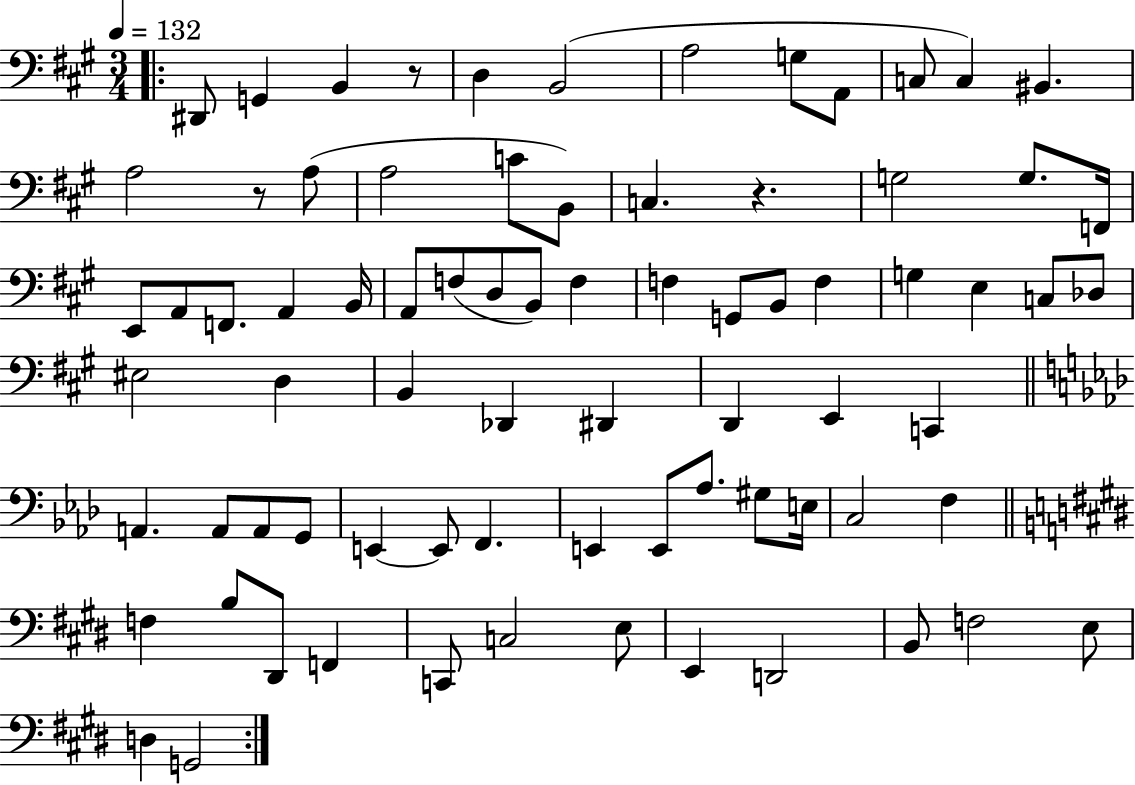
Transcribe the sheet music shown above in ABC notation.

X:1
T:
M:3/4
L:1/8
Q:1/4=132
K:A clef=bass
|: ^D,, =G,,2 B,,2 z | D,2 (B,,4 | A,4 =G, A,, | =C, =C,2) ^B,,3 |
A,4 z (A, | A,4 =C B,,) | =C,3 z3 | =G,4 =G,3/2 =F,,/2 |
E,, A,, =F,,3/2 A,,2 B,,/2 | A,, (=F, D, B,,) =F,2 | =F,2 =G,, B,, =F,2 | =G,2 E,2 =C, _D, |
^E,4 D,2 | B,,2 _D,,2 ^D,,2 | D,,2 E,,2 =C,,2 ||
K:Ab clef=bass
=A,,3 =A,, =A,, G,, | =E,,2- =E,, F,,3 | =E,,2 =E,, A,3/2 ^G, =E,/2 | C,4 F,2 ||
K:E clef=bass
=F,2 B, D,, =F,,2 | =C,, =C,4 E, | E,,2 =D,,4 | B,, =F,4 E, |
=D,2 =G,,4 :|